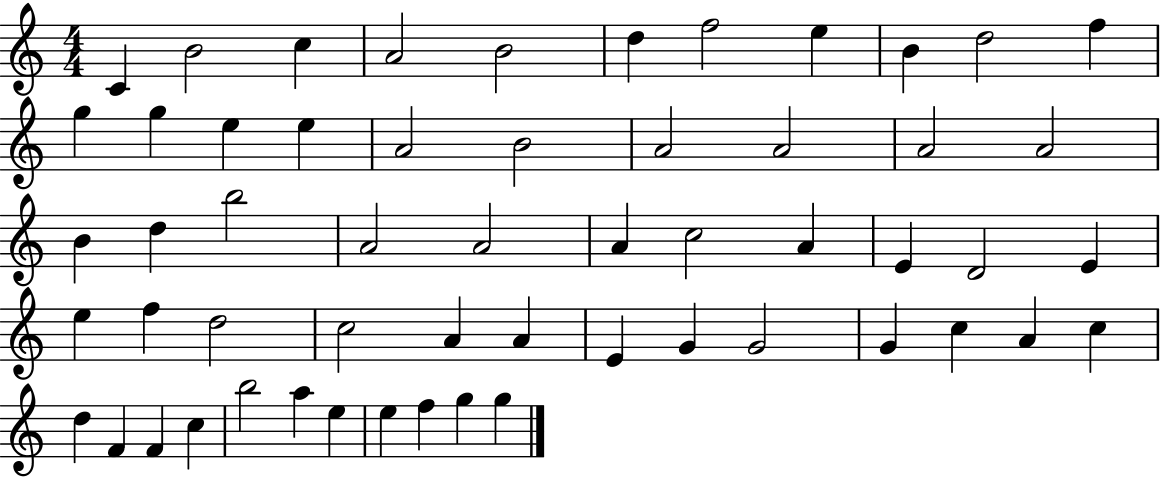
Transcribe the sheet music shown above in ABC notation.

X:1
T:
M:4/4
L:1/8
K:C
C2 B4 c2 | A4 B4 | d2 f4 e2 | B2 d4 f2 |
g2 g2 e2 e2 | A4 B4 | A4 A4 | A4 A4 |
B2 d2 b4 | A4 A4 | A2 c4 A2 | E2 D4 E2 |
e2 f2 d4 | c4 A2 A2 | E2 G2 G4 | G2 c2 A2 c2 |
d2 F2 F2 c2 | b4 a2 e2 | e2 f2 g2 g2 |]